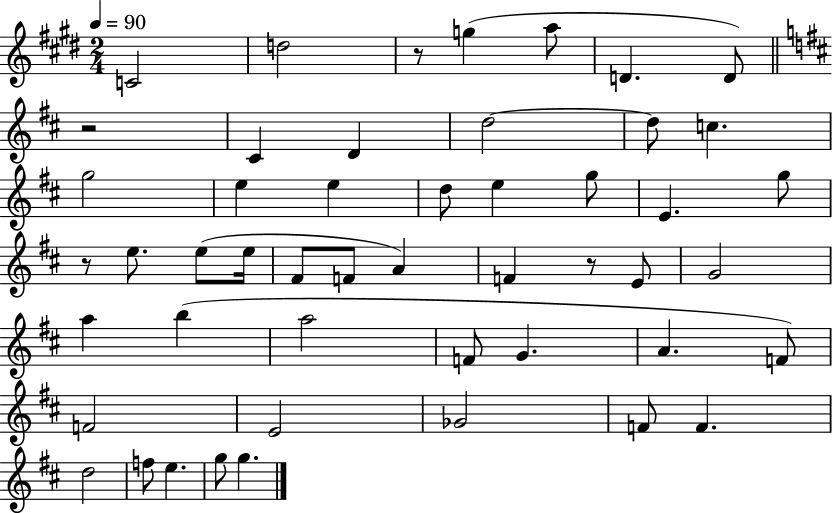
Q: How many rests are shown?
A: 4